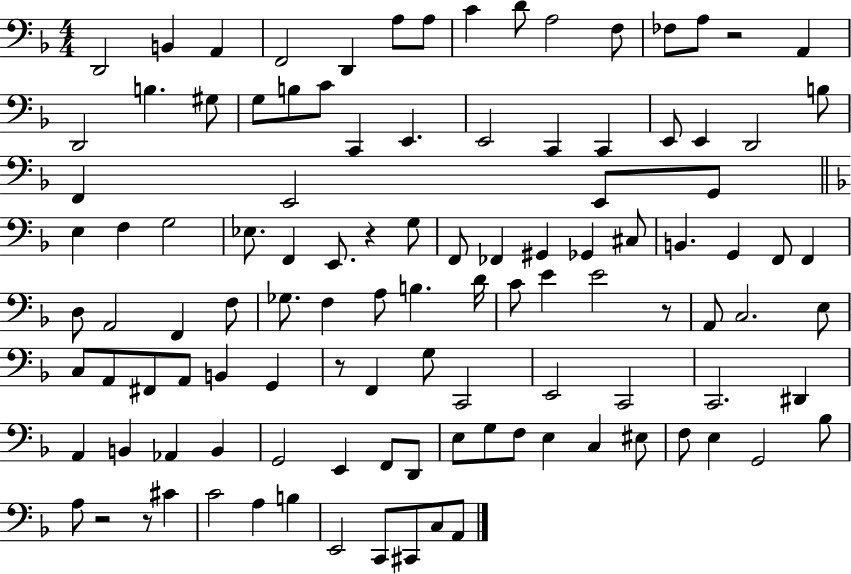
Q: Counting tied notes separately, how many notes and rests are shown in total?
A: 111